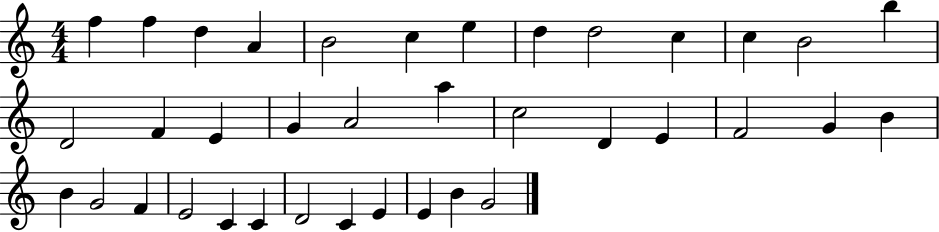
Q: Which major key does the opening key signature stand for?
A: C major